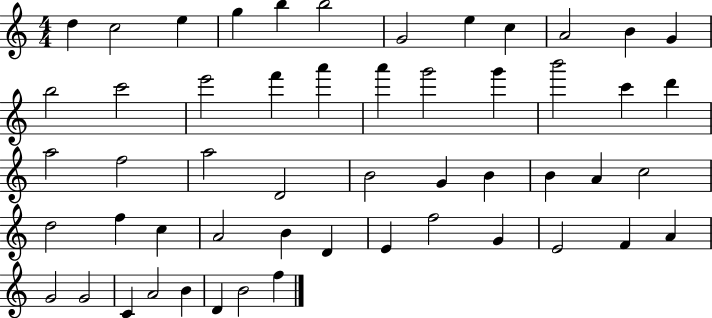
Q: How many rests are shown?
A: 0